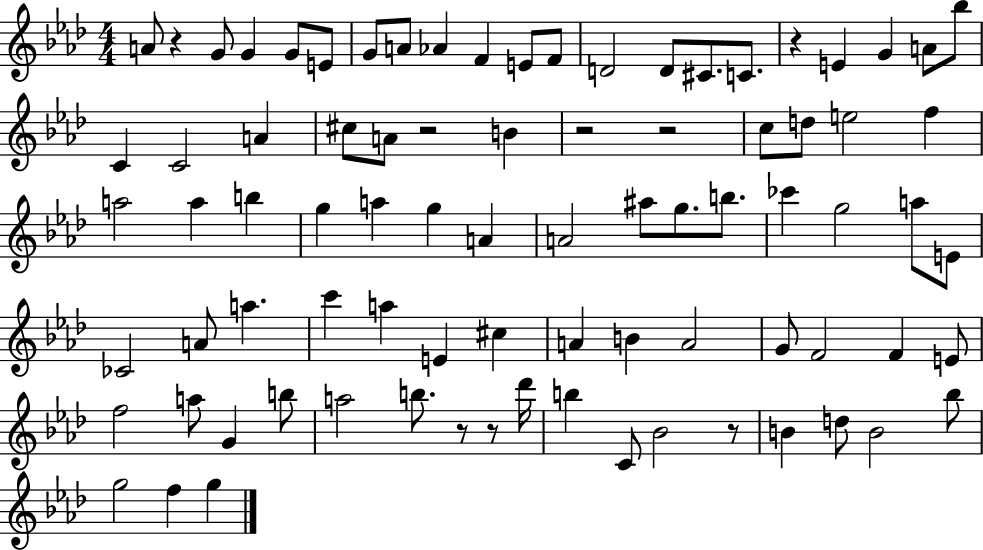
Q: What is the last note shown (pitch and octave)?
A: G5